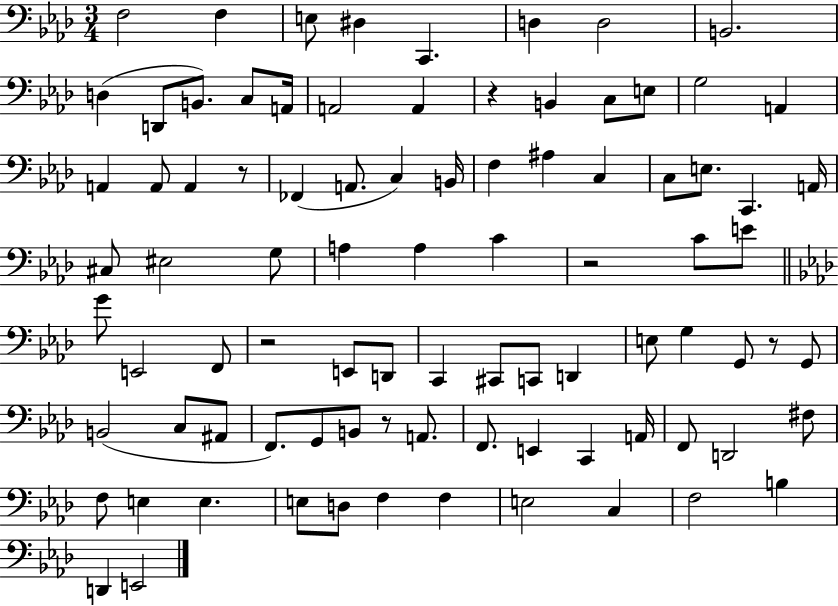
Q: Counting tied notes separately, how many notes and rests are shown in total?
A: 88